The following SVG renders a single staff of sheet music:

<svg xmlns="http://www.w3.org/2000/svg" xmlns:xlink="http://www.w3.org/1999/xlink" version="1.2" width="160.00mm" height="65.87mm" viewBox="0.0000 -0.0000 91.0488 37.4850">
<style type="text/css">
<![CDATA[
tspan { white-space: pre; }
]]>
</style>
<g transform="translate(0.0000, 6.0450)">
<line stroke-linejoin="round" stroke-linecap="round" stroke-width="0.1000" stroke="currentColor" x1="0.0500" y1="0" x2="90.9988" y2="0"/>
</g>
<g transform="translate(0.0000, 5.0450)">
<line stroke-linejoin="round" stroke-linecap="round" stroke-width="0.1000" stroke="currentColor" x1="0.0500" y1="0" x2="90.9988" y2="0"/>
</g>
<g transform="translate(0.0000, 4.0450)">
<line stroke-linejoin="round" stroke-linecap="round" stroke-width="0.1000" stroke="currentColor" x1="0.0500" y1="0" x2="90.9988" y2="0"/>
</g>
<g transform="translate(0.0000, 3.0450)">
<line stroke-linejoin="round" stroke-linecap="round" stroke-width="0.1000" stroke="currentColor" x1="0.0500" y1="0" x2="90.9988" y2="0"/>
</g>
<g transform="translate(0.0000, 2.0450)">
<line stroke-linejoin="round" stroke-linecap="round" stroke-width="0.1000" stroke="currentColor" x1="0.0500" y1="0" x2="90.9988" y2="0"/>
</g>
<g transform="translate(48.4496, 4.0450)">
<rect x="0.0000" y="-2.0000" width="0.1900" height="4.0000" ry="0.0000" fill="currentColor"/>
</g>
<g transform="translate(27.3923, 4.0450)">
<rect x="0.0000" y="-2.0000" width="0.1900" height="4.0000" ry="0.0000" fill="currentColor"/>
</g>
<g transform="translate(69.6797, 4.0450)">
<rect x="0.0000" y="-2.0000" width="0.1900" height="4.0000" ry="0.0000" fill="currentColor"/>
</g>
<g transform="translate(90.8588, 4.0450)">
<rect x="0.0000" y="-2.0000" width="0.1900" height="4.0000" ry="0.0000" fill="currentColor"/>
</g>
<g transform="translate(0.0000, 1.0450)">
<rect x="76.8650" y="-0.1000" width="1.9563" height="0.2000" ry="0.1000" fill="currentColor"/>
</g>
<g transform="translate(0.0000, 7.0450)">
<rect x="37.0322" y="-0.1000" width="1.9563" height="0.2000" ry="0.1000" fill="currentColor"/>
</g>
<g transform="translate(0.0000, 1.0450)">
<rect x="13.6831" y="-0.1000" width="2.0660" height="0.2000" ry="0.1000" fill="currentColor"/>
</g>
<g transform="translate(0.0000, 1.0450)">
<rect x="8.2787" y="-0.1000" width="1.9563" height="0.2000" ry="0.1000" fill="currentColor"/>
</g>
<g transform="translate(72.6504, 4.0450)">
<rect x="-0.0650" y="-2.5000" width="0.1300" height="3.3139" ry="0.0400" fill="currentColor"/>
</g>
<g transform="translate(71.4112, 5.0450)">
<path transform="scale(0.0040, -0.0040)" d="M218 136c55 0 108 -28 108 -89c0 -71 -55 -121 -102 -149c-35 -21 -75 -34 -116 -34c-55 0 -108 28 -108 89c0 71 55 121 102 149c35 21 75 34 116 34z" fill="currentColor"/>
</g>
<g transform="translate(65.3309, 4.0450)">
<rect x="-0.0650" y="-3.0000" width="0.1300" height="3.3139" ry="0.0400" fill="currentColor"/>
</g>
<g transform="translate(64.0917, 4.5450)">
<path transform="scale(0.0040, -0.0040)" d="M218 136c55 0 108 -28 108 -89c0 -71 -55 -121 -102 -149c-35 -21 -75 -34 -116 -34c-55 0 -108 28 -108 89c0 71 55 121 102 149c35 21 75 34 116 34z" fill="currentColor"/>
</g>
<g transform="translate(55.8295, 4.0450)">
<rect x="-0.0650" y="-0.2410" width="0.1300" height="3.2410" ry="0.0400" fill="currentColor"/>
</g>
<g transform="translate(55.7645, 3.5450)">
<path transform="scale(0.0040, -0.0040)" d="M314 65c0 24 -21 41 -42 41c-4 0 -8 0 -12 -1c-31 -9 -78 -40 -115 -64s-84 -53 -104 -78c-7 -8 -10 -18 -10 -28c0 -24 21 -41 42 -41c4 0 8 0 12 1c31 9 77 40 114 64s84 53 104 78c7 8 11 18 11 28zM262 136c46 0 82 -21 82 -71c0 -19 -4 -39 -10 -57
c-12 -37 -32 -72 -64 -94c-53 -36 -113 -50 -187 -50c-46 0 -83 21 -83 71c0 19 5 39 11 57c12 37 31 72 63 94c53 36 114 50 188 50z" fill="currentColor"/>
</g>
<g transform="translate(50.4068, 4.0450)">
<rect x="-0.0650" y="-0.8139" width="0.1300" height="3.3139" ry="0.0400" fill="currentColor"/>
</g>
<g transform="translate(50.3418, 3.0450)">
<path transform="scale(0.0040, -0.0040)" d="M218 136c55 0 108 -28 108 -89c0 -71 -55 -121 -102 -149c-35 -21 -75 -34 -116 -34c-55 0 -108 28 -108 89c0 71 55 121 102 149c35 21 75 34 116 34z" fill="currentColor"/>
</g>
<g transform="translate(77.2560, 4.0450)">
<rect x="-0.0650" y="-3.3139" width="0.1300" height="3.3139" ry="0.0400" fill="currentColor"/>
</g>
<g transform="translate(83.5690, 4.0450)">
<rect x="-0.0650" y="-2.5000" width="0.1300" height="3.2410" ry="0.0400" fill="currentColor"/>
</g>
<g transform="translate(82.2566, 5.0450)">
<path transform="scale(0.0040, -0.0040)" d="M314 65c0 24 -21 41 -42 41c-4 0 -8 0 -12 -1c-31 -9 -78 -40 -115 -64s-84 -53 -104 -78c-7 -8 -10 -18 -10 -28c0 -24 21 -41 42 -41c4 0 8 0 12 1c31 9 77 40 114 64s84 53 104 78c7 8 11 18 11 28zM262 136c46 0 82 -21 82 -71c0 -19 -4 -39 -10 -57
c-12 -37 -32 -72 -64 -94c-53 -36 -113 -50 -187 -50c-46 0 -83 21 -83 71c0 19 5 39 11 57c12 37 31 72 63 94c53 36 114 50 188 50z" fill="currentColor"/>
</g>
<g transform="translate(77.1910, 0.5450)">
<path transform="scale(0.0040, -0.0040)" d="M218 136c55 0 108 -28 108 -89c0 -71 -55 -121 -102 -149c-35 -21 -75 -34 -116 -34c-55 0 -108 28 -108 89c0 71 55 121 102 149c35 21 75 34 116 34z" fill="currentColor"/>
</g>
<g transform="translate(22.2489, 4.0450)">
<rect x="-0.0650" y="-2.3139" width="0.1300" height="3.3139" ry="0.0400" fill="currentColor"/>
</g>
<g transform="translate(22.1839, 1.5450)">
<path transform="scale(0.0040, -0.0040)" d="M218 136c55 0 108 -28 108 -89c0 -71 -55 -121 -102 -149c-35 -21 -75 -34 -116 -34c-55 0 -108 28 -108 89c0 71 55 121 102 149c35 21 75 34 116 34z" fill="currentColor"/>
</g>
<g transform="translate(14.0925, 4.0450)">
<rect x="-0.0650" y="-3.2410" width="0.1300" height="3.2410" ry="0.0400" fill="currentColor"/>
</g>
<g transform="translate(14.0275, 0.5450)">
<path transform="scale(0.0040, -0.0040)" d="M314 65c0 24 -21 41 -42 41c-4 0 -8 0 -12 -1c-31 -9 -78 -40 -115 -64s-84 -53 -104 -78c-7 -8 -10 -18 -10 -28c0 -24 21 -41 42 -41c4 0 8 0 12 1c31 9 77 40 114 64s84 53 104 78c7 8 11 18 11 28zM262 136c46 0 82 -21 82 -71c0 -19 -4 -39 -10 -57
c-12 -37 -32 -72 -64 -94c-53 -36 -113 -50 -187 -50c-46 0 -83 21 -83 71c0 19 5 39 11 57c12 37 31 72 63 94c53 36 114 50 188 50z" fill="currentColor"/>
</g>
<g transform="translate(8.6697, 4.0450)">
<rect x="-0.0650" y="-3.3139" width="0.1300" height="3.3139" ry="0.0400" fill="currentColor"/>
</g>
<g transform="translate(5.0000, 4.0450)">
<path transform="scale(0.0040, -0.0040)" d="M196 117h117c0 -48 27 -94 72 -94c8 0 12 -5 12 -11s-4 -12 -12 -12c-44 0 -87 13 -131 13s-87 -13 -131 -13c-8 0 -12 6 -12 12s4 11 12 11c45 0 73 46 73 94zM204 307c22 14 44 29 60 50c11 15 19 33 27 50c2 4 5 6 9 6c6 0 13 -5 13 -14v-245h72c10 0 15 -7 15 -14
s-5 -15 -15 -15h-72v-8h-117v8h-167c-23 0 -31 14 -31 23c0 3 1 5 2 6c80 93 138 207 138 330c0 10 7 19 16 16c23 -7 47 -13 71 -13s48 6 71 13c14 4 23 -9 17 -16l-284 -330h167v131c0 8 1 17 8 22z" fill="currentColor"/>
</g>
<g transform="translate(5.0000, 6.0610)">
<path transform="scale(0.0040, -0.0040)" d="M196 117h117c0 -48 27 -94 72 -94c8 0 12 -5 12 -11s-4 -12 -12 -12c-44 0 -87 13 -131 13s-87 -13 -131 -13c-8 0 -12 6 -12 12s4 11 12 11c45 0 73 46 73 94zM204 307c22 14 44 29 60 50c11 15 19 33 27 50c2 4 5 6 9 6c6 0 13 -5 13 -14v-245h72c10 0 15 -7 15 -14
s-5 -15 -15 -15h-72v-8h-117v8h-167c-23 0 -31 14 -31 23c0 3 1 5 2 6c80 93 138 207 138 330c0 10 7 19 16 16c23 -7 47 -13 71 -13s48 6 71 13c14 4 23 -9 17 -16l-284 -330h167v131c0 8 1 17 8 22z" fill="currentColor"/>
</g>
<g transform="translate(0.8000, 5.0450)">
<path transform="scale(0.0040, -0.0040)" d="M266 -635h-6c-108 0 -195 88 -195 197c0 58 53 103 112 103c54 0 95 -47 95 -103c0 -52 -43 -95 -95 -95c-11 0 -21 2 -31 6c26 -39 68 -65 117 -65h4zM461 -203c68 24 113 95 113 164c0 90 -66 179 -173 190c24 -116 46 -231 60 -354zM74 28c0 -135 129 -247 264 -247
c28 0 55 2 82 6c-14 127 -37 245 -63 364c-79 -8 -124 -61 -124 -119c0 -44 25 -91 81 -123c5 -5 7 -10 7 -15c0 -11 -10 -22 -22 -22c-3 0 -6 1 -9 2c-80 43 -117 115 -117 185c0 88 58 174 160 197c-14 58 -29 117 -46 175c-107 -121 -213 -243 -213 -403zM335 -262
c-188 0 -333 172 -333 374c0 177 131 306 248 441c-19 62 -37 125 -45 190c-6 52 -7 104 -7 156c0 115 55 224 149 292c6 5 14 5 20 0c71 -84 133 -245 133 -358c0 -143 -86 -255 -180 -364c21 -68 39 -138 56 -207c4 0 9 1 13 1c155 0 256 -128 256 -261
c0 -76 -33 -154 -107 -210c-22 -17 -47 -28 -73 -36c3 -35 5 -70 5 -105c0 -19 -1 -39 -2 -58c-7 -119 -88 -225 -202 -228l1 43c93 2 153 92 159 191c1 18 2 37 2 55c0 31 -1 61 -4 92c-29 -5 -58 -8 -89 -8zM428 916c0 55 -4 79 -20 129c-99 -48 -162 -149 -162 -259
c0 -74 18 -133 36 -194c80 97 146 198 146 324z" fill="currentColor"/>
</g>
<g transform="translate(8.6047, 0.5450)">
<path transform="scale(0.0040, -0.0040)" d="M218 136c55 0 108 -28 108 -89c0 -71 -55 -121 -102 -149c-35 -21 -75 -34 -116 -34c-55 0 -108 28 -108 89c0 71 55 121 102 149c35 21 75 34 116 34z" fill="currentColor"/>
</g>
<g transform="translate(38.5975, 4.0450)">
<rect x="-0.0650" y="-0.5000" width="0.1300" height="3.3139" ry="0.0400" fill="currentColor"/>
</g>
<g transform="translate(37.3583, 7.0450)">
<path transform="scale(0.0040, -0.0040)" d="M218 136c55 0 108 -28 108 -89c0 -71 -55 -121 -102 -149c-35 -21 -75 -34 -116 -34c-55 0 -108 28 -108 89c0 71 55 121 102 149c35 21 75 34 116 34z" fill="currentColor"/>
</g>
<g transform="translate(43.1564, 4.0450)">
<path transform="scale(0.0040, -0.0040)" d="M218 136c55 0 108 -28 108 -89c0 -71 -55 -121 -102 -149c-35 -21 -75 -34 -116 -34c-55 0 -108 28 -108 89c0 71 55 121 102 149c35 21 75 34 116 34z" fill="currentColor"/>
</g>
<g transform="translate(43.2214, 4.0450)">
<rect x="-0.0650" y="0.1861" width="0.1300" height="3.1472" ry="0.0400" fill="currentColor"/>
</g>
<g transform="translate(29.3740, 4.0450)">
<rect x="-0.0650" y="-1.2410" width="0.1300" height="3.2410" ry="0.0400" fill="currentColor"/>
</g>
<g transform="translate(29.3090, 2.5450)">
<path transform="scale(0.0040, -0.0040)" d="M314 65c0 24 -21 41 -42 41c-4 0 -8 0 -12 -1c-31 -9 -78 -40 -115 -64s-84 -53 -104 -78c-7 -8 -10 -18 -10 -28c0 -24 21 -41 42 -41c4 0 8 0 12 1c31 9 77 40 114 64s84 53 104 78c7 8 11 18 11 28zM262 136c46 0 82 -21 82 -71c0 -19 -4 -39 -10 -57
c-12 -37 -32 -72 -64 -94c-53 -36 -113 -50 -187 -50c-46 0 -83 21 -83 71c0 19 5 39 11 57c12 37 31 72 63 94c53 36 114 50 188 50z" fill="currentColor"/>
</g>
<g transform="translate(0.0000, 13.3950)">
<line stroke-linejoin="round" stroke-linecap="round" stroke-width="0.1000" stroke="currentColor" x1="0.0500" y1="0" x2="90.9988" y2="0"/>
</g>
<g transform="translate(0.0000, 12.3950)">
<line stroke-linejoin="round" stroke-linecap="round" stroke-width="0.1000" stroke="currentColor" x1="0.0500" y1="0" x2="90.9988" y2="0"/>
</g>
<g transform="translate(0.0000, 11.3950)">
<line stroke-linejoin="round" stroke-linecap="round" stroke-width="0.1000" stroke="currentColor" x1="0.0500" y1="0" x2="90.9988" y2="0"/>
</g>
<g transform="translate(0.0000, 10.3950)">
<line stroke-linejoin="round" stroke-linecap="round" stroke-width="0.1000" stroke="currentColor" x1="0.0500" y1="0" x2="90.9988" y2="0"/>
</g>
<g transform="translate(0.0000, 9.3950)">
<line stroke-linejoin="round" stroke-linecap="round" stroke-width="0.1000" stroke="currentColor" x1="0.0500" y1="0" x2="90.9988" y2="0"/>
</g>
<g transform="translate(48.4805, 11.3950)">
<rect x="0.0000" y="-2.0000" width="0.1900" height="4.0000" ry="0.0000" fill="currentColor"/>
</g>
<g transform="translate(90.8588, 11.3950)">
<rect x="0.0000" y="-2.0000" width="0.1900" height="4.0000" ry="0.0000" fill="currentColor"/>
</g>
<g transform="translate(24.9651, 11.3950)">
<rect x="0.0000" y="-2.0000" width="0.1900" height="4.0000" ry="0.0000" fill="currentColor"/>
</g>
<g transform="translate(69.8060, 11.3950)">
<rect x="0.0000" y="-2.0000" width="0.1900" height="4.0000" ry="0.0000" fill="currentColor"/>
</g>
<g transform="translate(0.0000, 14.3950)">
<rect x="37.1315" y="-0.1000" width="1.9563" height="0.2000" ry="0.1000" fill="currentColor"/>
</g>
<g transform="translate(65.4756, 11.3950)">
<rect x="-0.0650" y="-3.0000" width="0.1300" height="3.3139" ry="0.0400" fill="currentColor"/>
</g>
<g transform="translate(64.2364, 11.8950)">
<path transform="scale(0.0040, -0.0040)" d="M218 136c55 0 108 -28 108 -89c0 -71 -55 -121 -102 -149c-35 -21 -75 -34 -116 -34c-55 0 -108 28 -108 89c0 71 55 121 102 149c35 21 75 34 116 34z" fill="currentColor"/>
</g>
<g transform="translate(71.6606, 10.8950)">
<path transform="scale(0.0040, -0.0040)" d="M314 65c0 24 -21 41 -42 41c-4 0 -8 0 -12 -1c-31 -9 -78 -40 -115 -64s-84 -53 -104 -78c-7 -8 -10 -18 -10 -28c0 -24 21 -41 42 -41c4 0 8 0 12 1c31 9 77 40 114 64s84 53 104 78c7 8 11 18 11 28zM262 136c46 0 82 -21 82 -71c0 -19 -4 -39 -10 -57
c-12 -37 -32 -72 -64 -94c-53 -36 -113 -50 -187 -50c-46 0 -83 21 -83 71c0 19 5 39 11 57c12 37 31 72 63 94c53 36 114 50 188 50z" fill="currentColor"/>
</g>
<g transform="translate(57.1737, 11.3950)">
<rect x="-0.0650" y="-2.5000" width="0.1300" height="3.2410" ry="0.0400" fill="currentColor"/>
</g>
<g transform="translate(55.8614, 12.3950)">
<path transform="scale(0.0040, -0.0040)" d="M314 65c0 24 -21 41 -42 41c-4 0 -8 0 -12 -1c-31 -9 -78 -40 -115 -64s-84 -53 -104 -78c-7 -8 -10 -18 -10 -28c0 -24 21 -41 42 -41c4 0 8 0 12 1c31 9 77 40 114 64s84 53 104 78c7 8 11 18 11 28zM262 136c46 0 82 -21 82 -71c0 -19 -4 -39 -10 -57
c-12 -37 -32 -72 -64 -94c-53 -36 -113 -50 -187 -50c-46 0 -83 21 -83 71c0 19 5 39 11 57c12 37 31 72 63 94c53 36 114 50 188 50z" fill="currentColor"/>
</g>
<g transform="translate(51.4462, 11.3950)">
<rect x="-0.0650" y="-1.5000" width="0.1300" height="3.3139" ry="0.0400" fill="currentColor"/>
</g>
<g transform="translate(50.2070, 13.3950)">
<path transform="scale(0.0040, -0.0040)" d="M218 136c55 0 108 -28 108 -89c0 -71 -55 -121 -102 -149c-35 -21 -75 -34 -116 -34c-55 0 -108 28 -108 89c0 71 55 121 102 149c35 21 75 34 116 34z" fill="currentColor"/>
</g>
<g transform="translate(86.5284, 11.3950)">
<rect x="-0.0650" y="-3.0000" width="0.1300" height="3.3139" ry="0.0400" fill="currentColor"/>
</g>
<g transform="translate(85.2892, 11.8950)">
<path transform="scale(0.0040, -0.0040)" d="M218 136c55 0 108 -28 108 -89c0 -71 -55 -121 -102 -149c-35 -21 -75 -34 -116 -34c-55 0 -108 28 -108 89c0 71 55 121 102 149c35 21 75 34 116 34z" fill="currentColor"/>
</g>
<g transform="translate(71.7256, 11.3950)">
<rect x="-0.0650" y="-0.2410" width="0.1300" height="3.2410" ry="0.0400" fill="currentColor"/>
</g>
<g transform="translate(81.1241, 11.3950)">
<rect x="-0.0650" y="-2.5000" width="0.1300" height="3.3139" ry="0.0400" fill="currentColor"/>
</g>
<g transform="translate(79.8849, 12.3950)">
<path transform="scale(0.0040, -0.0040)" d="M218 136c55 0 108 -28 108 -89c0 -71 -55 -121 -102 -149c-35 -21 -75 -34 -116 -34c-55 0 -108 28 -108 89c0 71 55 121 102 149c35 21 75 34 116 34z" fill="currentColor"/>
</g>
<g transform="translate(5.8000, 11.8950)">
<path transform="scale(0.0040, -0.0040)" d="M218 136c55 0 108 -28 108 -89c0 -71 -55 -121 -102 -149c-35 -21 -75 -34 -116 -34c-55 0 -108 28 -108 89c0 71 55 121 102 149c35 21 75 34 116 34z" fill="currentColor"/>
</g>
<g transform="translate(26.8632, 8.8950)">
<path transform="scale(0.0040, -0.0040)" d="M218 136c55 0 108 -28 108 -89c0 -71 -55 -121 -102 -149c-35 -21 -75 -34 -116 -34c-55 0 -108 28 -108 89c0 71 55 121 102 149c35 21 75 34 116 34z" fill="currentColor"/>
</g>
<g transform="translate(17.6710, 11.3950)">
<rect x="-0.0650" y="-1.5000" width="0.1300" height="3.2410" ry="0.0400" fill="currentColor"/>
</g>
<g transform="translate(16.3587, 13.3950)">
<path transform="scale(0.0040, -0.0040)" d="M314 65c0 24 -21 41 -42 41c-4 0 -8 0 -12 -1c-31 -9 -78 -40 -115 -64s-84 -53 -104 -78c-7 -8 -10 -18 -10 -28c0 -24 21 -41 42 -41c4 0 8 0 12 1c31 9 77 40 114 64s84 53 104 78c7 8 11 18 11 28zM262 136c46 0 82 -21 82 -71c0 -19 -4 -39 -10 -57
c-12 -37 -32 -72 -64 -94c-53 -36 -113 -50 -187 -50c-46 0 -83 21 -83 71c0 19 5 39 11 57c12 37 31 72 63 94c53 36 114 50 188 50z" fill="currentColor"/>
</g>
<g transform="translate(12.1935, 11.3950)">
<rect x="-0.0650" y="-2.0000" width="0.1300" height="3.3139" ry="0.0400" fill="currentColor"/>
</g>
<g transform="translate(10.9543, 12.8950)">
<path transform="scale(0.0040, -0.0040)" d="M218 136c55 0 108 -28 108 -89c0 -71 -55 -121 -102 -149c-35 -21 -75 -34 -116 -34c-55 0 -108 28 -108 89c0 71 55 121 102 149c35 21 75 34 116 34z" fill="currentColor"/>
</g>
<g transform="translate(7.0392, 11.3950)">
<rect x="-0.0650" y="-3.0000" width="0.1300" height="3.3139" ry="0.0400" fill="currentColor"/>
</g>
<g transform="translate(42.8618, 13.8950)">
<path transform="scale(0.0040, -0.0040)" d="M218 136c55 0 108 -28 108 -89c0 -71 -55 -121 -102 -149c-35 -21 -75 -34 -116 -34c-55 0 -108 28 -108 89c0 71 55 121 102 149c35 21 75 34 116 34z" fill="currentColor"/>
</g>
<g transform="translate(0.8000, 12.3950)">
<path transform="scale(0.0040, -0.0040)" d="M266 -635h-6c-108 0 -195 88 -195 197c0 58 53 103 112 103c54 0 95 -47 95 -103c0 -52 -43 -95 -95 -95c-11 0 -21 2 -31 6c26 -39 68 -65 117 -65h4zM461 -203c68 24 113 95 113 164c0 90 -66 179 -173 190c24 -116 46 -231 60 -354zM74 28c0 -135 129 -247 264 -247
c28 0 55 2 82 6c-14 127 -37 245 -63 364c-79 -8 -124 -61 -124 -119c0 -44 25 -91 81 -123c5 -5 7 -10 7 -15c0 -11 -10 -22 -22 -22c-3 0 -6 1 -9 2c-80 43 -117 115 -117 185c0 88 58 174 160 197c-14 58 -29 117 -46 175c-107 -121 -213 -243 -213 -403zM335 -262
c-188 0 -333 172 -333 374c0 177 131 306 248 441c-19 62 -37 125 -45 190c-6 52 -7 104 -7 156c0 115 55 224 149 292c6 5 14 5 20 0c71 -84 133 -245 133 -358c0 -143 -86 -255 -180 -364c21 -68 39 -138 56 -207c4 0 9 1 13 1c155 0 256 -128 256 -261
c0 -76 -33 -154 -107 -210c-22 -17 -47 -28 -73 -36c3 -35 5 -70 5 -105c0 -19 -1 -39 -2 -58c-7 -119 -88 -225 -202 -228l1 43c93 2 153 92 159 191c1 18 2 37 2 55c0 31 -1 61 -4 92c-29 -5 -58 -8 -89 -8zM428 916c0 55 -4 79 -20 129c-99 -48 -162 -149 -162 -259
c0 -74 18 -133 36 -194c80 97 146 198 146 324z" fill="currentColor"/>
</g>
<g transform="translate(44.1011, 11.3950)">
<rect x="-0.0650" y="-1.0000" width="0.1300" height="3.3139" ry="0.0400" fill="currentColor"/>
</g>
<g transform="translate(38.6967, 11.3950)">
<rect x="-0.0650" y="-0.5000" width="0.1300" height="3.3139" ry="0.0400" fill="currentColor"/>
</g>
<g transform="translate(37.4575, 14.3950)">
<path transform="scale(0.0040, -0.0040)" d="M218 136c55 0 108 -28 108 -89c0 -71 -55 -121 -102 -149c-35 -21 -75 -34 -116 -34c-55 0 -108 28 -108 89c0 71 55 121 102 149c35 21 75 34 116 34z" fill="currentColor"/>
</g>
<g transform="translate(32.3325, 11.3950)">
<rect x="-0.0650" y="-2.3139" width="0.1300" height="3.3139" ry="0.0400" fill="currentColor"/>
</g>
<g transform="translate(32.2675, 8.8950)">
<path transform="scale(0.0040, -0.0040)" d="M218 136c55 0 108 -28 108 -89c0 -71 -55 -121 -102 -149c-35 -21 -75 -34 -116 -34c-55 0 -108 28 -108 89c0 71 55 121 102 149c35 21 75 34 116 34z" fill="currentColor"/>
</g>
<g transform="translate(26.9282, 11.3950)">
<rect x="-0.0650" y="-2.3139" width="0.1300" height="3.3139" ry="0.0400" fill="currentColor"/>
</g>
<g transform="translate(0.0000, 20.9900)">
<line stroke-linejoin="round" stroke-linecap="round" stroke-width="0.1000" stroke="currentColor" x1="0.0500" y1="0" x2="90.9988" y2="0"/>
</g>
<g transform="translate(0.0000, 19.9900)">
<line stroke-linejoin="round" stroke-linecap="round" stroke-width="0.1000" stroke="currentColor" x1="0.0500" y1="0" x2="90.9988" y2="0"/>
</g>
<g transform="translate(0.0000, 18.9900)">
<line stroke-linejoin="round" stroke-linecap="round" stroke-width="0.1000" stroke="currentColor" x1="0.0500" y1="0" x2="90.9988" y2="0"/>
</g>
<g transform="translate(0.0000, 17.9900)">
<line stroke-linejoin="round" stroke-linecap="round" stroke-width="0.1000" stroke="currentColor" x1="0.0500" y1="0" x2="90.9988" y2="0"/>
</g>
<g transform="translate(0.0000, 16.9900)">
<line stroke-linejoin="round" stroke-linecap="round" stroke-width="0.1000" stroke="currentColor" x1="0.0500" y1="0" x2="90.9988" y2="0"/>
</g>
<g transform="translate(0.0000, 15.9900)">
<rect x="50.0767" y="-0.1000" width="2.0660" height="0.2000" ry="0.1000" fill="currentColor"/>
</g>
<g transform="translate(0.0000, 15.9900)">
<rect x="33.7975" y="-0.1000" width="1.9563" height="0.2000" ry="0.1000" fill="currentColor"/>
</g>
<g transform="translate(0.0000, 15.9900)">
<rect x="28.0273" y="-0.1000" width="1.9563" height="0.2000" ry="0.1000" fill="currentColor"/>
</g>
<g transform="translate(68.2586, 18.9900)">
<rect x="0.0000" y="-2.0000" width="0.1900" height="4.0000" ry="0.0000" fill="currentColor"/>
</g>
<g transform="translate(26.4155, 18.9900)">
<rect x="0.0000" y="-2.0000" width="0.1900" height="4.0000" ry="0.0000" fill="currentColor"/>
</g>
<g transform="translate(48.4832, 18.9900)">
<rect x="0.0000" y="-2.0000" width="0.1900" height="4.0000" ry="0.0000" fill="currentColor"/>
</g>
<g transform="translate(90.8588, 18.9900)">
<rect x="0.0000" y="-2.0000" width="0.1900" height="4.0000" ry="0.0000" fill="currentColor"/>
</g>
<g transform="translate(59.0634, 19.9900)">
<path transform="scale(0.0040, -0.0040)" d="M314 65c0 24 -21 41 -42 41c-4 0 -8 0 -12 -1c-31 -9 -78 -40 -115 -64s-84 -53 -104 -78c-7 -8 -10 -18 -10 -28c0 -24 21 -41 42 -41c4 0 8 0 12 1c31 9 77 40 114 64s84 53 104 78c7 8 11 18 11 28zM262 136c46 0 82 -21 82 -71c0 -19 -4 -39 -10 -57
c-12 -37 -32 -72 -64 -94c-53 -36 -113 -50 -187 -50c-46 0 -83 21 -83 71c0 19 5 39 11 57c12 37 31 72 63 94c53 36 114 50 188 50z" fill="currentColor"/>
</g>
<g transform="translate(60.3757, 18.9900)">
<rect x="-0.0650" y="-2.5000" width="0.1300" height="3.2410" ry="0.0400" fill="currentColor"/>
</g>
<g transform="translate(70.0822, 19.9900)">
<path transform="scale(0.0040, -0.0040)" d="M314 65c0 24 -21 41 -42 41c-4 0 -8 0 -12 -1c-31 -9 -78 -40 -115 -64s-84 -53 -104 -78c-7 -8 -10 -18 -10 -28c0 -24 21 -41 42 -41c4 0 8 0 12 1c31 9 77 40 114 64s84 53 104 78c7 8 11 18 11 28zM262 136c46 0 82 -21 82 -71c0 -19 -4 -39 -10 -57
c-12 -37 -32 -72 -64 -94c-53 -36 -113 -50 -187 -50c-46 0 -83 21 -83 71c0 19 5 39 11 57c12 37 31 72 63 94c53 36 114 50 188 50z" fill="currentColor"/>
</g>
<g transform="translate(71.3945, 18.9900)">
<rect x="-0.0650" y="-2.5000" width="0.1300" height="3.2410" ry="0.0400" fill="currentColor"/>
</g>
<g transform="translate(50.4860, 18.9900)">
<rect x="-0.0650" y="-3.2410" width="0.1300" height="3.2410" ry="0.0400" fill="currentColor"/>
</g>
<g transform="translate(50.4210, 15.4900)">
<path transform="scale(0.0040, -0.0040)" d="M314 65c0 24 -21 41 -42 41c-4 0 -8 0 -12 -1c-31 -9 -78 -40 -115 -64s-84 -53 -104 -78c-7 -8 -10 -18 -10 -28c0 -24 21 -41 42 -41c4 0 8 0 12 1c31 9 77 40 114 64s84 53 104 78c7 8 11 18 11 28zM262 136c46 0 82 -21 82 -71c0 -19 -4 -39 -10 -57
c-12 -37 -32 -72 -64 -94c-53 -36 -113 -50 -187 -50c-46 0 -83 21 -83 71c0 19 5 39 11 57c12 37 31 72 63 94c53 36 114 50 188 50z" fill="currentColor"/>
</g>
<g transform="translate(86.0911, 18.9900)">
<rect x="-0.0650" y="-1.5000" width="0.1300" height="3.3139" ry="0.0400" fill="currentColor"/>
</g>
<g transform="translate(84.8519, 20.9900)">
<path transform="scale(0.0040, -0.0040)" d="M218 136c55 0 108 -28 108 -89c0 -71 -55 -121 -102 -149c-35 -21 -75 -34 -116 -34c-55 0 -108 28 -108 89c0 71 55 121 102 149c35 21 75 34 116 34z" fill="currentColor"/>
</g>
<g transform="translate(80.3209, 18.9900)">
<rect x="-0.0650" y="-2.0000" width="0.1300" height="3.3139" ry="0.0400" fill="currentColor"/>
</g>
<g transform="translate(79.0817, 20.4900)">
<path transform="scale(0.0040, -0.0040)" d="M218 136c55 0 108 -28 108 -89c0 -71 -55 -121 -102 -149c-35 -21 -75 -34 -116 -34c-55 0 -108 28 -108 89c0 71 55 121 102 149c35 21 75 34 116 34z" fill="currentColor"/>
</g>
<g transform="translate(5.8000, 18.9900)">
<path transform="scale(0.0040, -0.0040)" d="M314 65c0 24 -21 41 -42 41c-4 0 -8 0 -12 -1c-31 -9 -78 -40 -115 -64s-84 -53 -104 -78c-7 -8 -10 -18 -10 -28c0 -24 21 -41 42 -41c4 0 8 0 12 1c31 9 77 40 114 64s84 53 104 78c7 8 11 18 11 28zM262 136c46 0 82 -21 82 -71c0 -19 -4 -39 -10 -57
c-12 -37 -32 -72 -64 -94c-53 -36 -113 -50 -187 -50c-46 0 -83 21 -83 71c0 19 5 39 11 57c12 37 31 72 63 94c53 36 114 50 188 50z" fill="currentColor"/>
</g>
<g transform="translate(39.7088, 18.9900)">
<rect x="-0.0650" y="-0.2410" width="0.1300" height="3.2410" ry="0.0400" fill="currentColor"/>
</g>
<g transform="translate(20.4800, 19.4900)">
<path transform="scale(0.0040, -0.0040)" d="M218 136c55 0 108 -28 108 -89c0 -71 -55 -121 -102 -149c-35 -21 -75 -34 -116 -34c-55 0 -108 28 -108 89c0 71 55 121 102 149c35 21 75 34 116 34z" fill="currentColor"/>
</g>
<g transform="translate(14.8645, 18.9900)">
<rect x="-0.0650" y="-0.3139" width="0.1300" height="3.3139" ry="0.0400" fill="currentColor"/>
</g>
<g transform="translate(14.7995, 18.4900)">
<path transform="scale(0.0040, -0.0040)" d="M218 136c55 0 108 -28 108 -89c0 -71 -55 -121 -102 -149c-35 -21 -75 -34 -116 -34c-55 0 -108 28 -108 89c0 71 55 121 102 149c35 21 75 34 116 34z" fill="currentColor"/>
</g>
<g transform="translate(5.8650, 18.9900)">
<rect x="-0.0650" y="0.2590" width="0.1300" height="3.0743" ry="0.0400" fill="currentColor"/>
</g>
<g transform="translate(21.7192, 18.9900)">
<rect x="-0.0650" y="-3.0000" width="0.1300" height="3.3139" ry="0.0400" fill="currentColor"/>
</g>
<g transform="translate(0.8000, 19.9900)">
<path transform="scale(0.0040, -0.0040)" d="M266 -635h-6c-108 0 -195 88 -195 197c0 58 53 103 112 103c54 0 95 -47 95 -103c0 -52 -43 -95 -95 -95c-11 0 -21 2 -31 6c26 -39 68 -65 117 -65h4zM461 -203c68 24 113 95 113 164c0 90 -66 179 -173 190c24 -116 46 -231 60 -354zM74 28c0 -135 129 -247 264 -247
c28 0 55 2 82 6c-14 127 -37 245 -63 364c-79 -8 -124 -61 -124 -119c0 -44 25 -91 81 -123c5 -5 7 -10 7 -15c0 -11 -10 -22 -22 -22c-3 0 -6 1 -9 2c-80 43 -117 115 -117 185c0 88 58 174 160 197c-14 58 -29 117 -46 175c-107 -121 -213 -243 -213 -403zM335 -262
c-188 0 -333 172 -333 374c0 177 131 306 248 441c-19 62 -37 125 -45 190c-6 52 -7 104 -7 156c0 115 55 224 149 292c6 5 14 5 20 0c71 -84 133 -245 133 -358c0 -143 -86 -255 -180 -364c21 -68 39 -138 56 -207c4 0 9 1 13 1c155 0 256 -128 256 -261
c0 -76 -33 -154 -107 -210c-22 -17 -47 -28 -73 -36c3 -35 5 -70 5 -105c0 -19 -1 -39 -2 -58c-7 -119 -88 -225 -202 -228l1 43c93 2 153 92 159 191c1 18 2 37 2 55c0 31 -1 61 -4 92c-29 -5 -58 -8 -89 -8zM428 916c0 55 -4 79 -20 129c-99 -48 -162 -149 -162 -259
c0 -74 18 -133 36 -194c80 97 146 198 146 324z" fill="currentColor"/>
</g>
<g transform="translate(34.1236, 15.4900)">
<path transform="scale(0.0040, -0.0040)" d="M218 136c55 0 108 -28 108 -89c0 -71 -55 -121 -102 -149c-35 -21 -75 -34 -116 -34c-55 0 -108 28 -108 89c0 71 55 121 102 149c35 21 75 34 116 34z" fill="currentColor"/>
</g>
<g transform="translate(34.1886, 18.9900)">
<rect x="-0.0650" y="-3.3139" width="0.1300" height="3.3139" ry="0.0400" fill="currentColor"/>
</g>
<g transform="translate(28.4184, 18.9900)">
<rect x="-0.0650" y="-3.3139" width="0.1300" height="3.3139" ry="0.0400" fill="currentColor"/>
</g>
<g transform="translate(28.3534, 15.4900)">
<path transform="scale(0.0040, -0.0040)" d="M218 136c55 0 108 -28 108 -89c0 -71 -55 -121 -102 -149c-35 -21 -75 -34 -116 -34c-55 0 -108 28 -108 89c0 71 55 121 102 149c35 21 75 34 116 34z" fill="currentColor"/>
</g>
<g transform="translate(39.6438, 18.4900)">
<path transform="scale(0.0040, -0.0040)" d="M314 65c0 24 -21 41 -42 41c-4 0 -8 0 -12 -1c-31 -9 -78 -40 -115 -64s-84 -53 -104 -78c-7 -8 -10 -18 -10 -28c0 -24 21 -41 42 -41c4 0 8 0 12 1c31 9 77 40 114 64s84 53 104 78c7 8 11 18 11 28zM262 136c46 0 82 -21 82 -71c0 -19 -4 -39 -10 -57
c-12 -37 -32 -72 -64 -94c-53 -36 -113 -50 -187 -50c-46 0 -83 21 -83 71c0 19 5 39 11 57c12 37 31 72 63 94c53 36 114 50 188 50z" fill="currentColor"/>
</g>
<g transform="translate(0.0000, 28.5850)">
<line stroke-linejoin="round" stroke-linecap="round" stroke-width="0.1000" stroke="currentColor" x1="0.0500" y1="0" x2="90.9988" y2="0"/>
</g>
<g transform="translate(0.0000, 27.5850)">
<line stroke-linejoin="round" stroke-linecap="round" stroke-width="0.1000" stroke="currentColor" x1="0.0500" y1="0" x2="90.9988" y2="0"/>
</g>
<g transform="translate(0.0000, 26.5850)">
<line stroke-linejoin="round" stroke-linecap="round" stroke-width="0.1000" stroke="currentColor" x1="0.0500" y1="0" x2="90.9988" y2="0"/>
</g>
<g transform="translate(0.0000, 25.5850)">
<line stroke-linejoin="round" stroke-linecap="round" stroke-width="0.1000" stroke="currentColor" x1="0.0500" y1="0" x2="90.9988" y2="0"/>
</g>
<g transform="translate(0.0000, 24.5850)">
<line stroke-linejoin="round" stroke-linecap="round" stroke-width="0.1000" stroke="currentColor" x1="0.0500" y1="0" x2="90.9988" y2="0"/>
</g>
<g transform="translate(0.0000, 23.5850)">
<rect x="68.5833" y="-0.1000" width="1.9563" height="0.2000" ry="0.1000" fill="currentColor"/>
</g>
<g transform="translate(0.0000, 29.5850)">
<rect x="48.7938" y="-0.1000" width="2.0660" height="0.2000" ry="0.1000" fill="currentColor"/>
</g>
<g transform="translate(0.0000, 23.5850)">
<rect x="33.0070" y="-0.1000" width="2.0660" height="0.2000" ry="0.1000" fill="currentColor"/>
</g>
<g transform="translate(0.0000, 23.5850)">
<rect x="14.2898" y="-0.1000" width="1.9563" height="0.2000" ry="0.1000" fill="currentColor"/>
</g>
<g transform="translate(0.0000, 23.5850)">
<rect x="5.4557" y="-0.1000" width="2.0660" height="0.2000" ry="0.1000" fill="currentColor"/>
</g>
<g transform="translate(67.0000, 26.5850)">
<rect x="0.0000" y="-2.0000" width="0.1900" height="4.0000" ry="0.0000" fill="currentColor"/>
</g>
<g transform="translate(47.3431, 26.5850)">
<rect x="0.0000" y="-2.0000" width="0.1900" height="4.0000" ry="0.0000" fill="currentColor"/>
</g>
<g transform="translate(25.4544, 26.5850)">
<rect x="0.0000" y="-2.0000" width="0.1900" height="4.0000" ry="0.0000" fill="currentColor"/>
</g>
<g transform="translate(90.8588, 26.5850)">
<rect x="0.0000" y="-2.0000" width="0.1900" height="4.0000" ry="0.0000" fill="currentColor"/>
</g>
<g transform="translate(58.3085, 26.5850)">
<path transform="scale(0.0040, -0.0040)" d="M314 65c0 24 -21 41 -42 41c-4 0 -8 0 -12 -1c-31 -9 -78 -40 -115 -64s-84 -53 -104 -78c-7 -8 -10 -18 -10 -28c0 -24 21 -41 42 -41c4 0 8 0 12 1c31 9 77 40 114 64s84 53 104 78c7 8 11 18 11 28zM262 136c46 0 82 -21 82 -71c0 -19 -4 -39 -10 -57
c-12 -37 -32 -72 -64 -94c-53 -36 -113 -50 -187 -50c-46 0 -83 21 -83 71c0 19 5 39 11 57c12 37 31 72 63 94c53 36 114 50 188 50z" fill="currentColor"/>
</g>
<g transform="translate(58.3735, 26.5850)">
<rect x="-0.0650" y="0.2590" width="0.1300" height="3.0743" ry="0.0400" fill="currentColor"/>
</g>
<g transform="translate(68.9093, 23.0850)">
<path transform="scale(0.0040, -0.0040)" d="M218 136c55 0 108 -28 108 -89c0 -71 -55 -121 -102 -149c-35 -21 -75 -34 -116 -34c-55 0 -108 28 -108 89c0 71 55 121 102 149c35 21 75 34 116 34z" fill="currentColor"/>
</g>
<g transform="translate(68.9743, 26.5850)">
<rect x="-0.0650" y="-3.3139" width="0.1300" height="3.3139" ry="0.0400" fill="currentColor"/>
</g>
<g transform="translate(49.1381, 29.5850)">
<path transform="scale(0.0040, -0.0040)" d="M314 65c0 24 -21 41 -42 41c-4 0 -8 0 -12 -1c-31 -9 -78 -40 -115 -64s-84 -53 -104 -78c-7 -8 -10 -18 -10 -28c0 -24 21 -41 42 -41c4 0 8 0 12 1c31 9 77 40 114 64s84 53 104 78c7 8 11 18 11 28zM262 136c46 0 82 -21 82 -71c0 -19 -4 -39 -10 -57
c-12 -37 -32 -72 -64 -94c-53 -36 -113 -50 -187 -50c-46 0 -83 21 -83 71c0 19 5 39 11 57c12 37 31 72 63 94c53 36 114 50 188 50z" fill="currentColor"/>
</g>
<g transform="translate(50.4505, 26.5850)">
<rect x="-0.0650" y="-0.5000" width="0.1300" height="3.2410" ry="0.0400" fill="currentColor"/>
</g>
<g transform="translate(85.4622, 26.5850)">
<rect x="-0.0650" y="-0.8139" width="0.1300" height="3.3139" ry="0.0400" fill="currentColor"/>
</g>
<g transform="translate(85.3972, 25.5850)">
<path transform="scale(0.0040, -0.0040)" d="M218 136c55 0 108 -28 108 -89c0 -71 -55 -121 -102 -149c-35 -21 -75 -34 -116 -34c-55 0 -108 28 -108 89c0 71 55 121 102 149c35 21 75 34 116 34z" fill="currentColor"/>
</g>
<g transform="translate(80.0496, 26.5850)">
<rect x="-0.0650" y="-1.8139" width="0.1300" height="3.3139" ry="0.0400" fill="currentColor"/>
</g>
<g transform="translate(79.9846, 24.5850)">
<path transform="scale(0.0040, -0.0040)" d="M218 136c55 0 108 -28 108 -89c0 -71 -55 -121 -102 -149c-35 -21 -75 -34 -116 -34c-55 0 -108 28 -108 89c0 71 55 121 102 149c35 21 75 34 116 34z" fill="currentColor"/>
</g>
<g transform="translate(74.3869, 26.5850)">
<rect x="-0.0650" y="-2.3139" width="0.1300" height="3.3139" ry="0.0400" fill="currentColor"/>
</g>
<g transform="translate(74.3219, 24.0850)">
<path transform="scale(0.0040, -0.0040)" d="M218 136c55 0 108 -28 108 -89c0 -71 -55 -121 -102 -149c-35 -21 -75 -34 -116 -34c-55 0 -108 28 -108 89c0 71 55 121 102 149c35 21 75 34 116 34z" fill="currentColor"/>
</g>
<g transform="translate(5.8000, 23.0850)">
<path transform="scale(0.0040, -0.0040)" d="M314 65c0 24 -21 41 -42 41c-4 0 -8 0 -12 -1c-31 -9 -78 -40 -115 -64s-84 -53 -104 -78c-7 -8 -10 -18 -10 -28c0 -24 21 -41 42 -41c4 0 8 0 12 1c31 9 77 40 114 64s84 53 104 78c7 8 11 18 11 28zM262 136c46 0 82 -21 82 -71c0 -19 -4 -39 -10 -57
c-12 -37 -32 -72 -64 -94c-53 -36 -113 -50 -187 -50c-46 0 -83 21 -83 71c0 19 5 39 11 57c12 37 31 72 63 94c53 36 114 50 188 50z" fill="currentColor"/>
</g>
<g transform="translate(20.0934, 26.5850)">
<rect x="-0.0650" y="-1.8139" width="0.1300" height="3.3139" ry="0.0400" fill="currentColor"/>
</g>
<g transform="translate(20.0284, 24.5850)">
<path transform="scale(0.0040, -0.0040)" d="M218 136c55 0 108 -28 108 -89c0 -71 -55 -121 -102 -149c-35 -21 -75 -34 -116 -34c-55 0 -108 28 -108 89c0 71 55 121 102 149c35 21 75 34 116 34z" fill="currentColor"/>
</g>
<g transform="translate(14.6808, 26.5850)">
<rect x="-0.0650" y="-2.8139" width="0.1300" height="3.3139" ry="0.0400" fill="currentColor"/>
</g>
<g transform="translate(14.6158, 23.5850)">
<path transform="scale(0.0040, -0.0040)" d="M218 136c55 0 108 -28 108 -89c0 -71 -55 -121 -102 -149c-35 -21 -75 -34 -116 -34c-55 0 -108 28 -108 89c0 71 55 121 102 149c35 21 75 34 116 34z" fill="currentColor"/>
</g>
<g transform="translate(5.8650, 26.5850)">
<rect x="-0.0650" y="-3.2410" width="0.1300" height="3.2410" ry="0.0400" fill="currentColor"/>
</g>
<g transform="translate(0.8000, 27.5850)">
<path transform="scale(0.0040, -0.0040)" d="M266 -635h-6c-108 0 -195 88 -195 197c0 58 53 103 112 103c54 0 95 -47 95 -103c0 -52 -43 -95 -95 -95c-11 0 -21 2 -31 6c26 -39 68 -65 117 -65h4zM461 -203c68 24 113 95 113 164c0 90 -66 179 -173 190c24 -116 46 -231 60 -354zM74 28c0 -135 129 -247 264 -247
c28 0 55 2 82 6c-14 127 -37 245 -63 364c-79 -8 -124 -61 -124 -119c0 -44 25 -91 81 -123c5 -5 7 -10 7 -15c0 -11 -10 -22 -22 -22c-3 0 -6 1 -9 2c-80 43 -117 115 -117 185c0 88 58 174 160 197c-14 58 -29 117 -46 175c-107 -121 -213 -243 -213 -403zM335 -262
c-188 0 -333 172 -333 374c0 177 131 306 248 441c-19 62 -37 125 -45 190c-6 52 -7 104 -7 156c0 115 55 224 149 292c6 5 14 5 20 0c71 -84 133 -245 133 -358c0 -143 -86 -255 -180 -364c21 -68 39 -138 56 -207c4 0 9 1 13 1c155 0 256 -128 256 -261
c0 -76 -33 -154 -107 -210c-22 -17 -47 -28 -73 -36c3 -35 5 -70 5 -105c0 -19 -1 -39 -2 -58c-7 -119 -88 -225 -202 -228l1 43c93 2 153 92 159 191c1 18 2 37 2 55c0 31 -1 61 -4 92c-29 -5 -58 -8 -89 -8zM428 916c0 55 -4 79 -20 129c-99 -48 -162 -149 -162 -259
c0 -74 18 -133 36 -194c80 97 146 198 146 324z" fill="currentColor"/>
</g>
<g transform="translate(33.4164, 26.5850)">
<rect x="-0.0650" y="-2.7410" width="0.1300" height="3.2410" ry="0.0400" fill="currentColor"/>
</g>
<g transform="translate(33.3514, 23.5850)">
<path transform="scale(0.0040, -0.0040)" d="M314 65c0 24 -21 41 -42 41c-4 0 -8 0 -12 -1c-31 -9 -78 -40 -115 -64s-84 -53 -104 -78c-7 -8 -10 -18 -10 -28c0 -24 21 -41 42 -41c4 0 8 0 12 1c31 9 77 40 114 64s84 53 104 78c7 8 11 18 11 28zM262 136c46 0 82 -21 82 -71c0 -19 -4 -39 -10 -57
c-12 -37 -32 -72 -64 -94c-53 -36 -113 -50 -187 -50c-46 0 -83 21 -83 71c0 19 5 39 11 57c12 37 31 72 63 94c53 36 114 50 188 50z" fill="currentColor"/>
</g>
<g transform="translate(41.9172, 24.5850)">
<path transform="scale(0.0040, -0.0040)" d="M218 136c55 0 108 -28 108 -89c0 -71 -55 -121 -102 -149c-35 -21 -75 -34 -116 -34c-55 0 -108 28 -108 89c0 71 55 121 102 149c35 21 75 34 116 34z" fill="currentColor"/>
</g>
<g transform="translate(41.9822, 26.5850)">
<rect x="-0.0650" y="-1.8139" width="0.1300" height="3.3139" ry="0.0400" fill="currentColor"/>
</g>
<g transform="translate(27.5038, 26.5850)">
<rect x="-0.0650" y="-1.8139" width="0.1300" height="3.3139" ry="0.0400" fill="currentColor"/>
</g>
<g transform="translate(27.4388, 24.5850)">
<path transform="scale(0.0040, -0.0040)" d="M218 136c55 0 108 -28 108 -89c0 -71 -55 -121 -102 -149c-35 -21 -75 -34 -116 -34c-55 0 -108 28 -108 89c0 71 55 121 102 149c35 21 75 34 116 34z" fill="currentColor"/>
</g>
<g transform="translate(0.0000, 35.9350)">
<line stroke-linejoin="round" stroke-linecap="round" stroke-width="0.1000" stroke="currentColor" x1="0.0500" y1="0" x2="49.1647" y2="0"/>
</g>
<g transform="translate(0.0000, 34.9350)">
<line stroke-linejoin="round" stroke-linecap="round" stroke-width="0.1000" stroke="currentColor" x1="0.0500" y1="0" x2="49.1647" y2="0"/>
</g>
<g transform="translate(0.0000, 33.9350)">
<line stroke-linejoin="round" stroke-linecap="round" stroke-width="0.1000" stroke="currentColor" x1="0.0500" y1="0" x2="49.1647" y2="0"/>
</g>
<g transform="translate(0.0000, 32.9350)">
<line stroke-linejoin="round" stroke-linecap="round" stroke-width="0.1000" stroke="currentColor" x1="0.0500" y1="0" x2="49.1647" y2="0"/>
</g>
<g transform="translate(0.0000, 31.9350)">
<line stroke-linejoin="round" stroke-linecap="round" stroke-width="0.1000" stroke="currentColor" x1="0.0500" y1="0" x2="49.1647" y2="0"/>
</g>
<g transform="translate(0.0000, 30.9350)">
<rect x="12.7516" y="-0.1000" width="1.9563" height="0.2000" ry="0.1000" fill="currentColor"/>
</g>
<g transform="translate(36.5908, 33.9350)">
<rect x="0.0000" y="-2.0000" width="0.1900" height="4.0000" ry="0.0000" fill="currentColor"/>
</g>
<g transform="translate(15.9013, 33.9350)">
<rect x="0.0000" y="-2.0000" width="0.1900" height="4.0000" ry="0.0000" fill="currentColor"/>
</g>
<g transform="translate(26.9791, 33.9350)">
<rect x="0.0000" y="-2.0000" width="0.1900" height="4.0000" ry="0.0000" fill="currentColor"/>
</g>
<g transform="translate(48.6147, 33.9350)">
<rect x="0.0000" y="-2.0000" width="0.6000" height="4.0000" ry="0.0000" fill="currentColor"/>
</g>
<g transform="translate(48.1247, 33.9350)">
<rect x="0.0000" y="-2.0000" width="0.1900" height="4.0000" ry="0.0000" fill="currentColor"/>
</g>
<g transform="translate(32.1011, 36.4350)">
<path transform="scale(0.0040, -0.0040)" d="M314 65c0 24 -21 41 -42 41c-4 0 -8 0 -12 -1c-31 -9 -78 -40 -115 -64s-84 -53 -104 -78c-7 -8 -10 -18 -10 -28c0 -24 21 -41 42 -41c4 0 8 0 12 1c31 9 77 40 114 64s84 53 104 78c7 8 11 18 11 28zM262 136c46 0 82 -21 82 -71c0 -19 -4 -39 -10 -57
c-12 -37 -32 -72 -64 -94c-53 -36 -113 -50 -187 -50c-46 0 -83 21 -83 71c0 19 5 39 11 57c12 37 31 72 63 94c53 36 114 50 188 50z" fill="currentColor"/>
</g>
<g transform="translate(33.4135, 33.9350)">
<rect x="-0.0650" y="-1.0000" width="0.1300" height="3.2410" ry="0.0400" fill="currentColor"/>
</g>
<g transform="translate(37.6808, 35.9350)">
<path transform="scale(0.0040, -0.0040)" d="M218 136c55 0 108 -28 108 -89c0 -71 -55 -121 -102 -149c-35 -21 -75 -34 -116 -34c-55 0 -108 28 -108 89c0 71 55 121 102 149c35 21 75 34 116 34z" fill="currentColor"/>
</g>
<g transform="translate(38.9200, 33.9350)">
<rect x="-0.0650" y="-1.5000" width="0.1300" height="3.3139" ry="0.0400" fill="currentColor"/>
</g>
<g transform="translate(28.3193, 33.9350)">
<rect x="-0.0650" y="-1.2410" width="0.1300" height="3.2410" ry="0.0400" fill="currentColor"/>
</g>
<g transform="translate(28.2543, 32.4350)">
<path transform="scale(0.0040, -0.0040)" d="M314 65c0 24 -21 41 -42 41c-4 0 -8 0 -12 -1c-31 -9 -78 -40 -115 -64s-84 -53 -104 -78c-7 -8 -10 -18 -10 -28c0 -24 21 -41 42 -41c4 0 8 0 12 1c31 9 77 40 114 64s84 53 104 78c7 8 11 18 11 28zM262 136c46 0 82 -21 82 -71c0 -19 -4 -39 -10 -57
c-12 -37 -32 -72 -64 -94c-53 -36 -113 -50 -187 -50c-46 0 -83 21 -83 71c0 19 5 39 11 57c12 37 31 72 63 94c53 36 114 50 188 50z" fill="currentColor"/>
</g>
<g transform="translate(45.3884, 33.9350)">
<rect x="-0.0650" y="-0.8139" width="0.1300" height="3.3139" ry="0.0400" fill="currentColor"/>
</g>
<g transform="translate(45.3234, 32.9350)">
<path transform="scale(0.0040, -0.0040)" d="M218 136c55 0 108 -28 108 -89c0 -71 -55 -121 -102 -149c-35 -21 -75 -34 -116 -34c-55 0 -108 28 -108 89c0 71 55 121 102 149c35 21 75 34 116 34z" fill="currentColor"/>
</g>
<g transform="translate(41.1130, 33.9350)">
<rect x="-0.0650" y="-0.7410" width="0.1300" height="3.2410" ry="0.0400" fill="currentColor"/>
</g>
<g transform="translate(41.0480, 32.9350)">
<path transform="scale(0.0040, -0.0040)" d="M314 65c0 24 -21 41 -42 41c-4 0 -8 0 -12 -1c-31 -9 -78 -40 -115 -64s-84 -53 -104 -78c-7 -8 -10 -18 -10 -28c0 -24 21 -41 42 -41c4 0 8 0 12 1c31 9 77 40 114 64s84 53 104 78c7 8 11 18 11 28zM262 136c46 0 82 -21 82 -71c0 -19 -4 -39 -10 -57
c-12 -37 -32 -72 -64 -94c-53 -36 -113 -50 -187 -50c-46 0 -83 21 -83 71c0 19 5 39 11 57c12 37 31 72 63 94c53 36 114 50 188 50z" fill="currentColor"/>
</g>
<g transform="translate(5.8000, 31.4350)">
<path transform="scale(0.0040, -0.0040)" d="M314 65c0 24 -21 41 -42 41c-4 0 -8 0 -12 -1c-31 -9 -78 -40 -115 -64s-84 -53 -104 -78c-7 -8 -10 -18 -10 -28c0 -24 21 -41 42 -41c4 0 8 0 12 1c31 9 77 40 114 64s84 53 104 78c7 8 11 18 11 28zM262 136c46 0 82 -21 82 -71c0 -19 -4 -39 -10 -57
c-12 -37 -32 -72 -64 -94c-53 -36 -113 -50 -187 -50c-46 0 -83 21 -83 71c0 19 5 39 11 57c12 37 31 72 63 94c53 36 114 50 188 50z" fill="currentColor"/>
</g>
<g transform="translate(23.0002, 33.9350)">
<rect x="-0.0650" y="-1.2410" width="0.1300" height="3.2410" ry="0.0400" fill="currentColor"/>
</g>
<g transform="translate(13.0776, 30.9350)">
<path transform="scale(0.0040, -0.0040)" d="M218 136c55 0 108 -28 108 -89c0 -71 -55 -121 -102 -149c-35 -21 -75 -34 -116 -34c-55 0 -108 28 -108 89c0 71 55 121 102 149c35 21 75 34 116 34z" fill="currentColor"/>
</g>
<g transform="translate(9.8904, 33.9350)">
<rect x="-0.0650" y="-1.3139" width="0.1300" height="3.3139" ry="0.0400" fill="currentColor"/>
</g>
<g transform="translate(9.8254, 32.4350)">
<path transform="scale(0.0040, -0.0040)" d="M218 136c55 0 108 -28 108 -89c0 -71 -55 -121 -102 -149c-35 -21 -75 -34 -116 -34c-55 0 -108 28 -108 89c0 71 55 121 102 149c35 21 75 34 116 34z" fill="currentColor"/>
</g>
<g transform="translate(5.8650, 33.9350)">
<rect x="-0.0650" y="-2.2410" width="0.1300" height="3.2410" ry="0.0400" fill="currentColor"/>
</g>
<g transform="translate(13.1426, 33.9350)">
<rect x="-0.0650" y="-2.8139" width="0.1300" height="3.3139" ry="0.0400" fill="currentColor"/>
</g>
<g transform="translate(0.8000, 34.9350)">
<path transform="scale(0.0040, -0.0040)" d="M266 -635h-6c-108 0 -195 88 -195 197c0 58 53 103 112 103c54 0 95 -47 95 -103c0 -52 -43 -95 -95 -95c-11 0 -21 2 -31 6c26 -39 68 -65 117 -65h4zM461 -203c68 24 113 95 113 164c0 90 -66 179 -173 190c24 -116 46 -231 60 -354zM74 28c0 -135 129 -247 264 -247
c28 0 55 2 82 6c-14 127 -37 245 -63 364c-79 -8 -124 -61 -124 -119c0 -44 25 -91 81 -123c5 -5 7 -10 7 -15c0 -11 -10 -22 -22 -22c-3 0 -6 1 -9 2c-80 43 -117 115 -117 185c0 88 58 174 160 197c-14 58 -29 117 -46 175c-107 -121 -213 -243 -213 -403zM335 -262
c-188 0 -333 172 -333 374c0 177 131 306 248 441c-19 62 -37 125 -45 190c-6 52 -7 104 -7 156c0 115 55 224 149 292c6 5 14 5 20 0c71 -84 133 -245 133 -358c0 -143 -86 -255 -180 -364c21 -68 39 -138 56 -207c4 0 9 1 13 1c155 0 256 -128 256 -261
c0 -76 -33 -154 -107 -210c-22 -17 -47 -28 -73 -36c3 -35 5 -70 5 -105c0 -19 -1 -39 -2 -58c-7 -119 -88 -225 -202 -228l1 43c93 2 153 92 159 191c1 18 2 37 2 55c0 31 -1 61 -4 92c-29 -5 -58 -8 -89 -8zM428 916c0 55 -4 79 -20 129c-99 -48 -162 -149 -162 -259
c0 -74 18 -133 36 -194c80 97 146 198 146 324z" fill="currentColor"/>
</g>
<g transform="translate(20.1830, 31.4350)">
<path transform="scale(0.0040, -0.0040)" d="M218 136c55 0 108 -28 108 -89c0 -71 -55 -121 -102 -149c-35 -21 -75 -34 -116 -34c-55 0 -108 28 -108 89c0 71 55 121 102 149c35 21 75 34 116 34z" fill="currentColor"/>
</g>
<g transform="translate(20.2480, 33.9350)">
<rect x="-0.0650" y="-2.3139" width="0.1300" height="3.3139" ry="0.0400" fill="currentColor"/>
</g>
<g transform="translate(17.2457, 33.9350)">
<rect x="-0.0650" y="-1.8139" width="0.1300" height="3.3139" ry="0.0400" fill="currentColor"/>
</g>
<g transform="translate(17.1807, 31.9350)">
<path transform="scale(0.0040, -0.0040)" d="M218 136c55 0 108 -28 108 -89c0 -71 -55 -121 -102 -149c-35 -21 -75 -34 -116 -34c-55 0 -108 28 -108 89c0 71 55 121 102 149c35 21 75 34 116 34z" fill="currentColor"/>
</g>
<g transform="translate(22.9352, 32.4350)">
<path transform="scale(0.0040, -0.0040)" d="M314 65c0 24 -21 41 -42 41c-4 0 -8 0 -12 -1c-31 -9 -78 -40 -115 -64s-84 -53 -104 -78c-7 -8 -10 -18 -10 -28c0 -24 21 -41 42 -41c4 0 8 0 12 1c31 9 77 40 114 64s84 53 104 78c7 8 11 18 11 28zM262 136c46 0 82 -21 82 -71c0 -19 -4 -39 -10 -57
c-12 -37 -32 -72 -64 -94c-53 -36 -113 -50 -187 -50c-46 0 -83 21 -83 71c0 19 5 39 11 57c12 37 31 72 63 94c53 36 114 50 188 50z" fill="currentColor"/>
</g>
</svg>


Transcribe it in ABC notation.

X:1
T:
M:4/4
L:1/8
K:C
b2 b4 g2 | e4 C2 B2 | d2 c4 A2 | G2 b2 G4 |
A2 F2 E4 | g2 g2 C2 D2 | E2 G4 A2 | c4 G2 A2 |
B4 c2 A2 | b2 b2 c4 | b4 G4 | G4 F2 E2 |
b4 a2 f2 | f2 a4 f2 | C4 B4 | b2 g2 f2 d2 |
g4 e2 a2 | f2 g2 e4 | e4 D4 | E2 d4 d2 |]